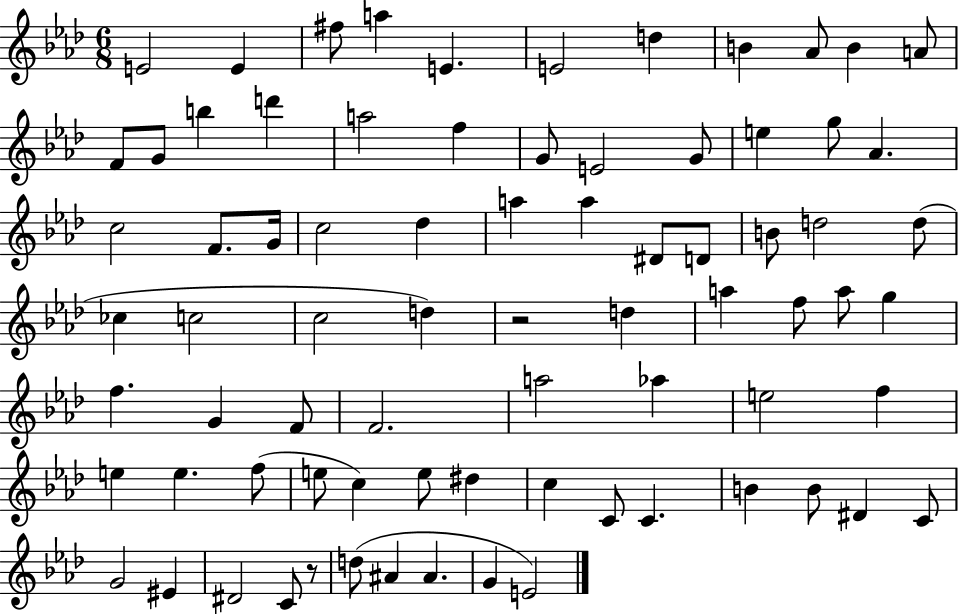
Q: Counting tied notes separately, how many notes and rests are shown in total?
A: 77